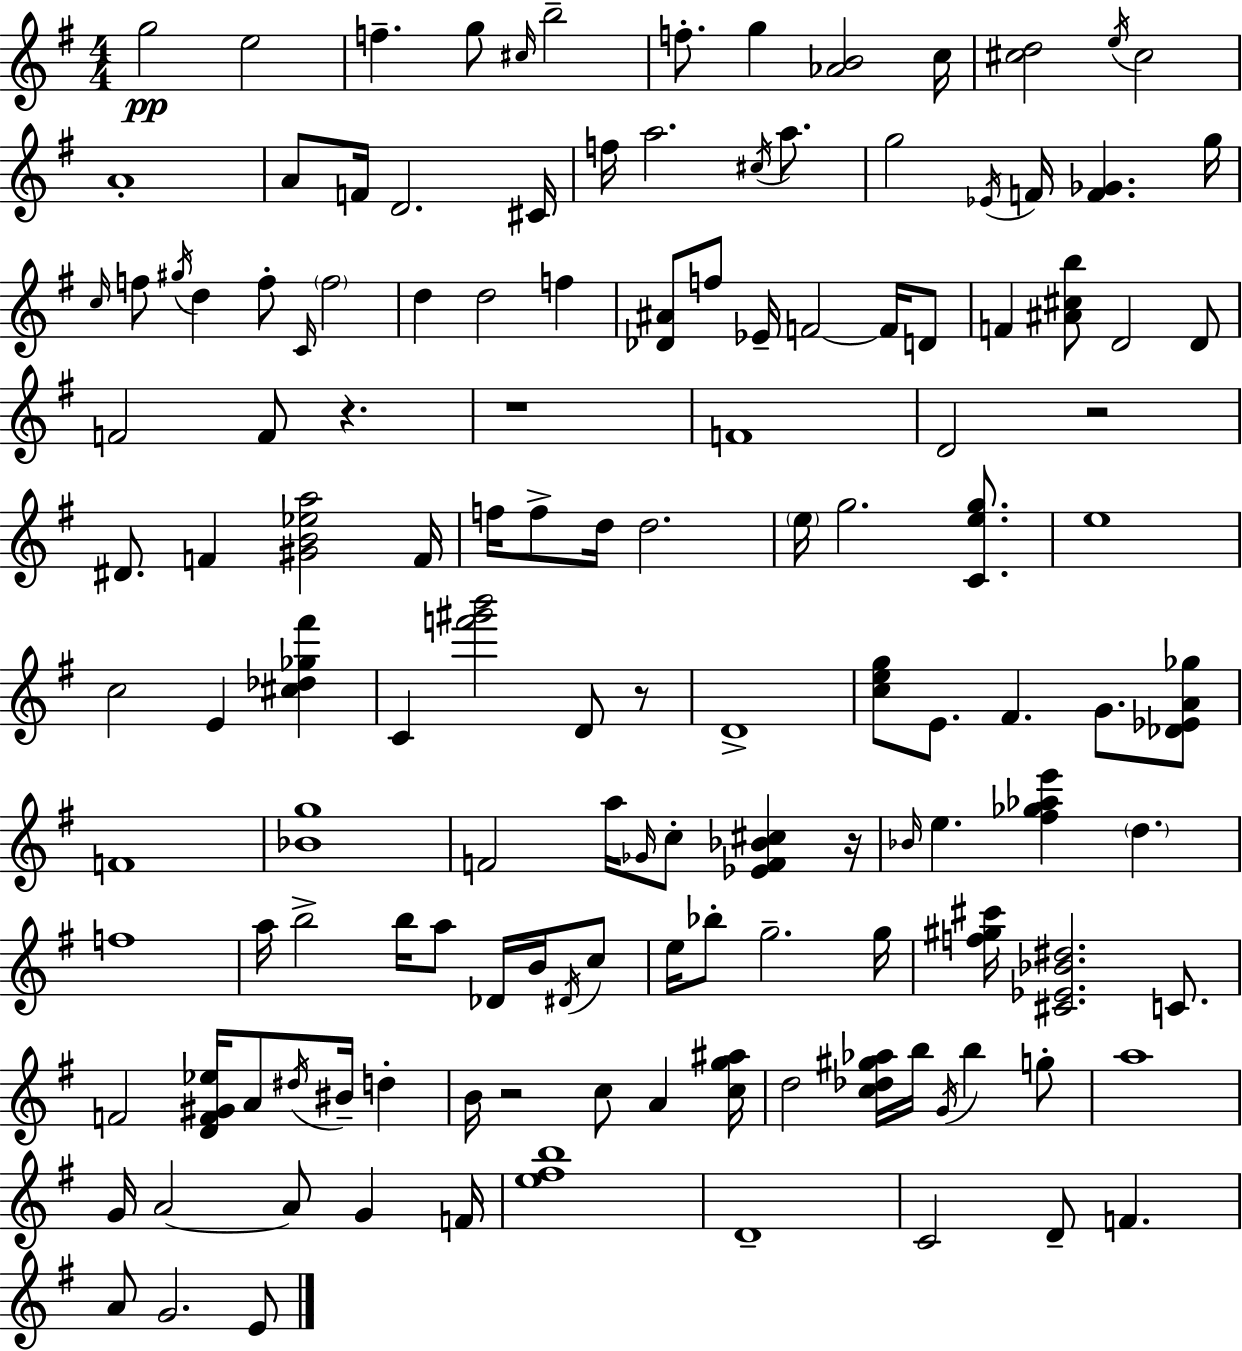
G5/h E5/h F5/q. G5/e {C#5/s} B5/h F5/e. G5/q [Ab4,B4]/h C5/s [C#5,D5]/h {E5/s} C#5/h A4/w A4/e F4/s D4/h. C#4/s F5/s A5/h. {C#5/s} A5/e. G5/h {Eb4/s} F4/s [F4,Gb4]/q. G5/s {C5/s} F5/e {G#5/s} D5/q F5/e {C4/s} F5/h D5/q D5/h F5/q [Db4,A#4]/e F5/e Eb4/s F4/h F4/s D4/e F4/q [A#4,C#5,B5]/e D4/h D4/e F4/h F4/e R/q. R/w F4/w D4/h R/h D#4/e. F4/q [G#4,B4,Eb5,A5]/h F4/s F5/s F5/e D5/s D5/h. E5/s G5/h. [C4,E5,G5]/e. E5/w C5/h E4/q [C#5,Db5,Gb5,F#6]/q C4/q [F6,G#6,B6]/h D4/e R/e D4/w [C5,E5,G5]/e E4/e. F#4/q. G4/e. [Db4,Eb4,A4,Gb5]/e F4/w [Bb4,G5]/w F4/h A5/s {Gb4/s} C5/e [Eb4,F4,Bb4,C#5]/q R/s {Bb4/s} E5/q. [F#5,Gb5,Ab5,E6]/q D5/q. F5/w A5/s B5/h B5/s A5/e Db4/s B4/s {D#4/s} C5/e E5/s Bb5/e G5/h. G5/s [F5,G#5,C#6]/s [C#4,Eb4,Bb4,D#5]/h. C4/e. F4/h [D4,F4,G#4,Eb5]/s A4/e {D#5/s} B#4/s D5/q B4/s R/h C5/e A4/q [C5,G5,A#5]/s D5/h [C5,Db5,G#5,Ab5]/s B5/s {G4/s} B5/q G5/e A5/w G4/s A4/h A4/e G4/q F4/s [E5,F#5,B5]/w D4/w C4/h D4/e F4/q. A4/e G4/h. E4/e